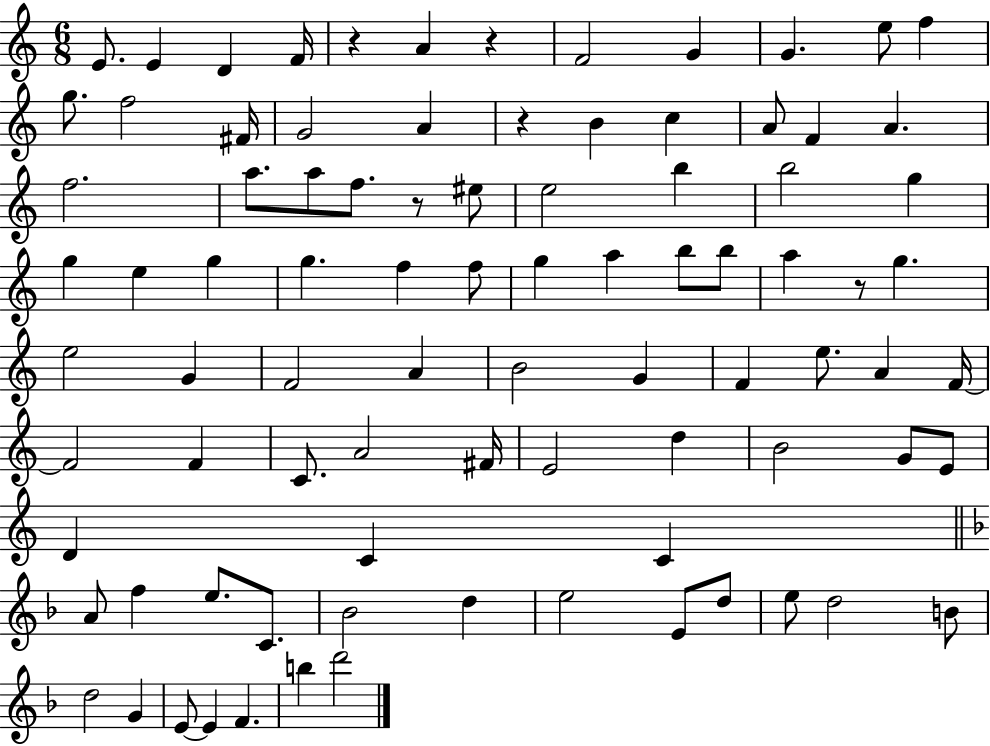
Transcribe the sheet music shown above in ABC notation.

X:1
T:
M:6/8
L:1/8
K:C
E3/2 E2 D2 F/2 | z2 A2 z2 | F4 G2 | G3 e f2 |
g3/2 f4 ^F/2 | G4 A2 | z2 B2 c2 | A F2 A3 |
f6 | a3/2 a f3/2 z ^e | e4 b2 | b4 g2 |
g2 e2 g2 | g3 f2 f | g2 a2 b b | a2 z g3 |
e4 G2 | F4 A2 | B4 G2 | F2 e3/2 A2 F/2- |
F4 F2 | C3/2 A4 ^F/2 | E4 d2 | B4 G E |
D2 C2 C2 ||
K:F
A f2 e3/2 C3/2 | B4 d2 | e4 E d | e d4 =B |
d4 G2 | E- E2 F3 | =b2 d'4 |]